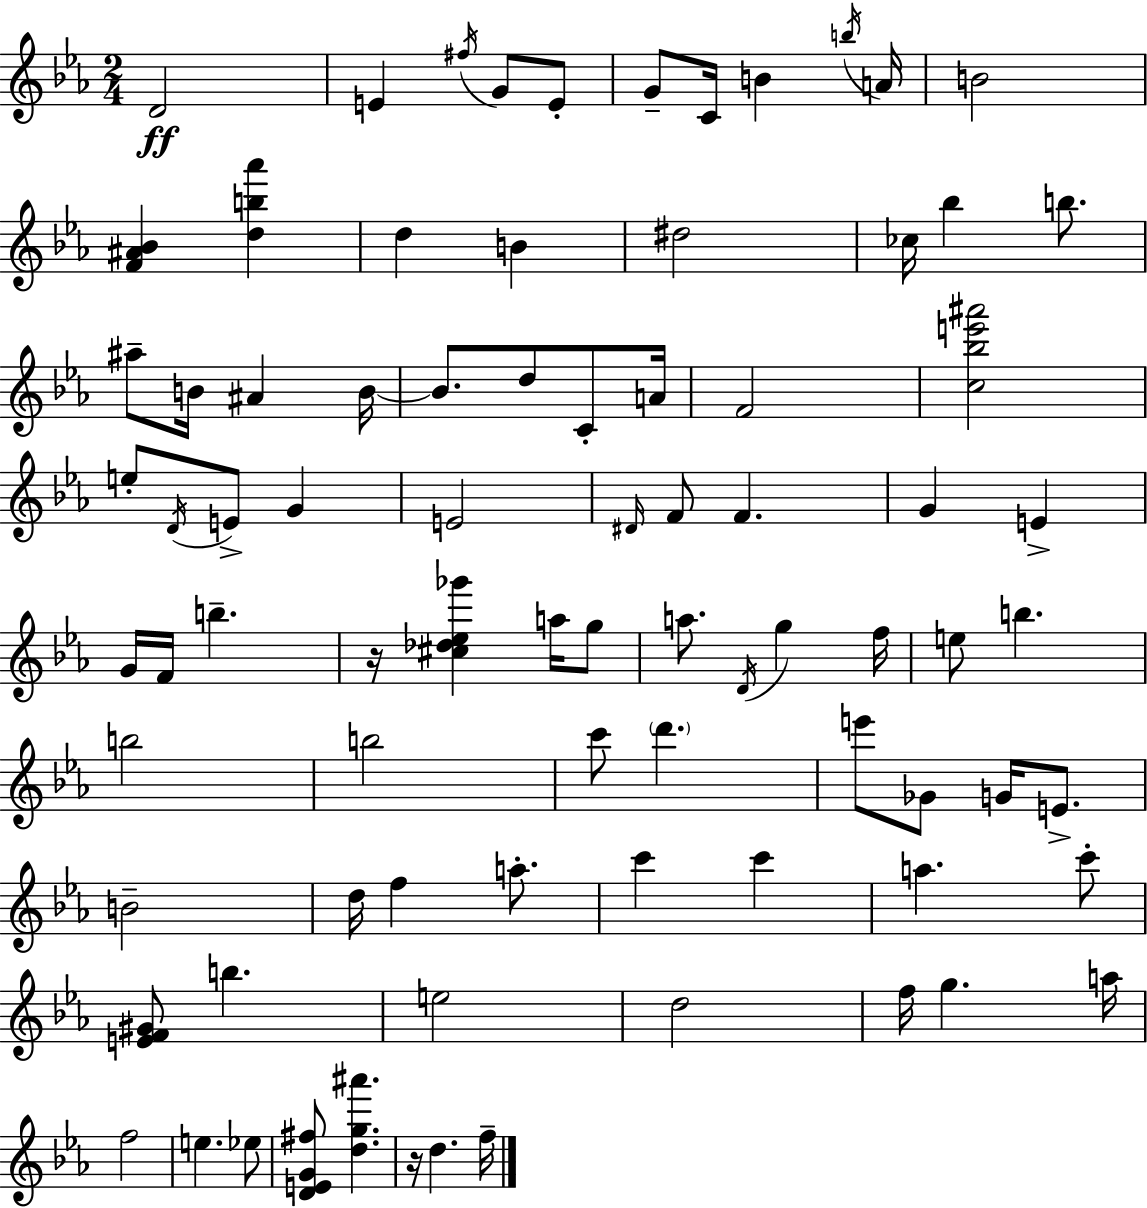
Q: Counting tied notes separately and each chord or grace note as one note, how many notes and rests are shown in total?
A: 83